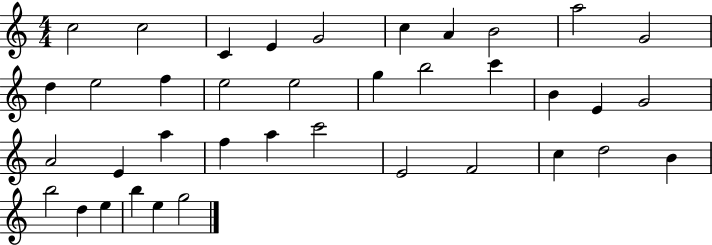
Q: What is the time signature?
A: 4/4